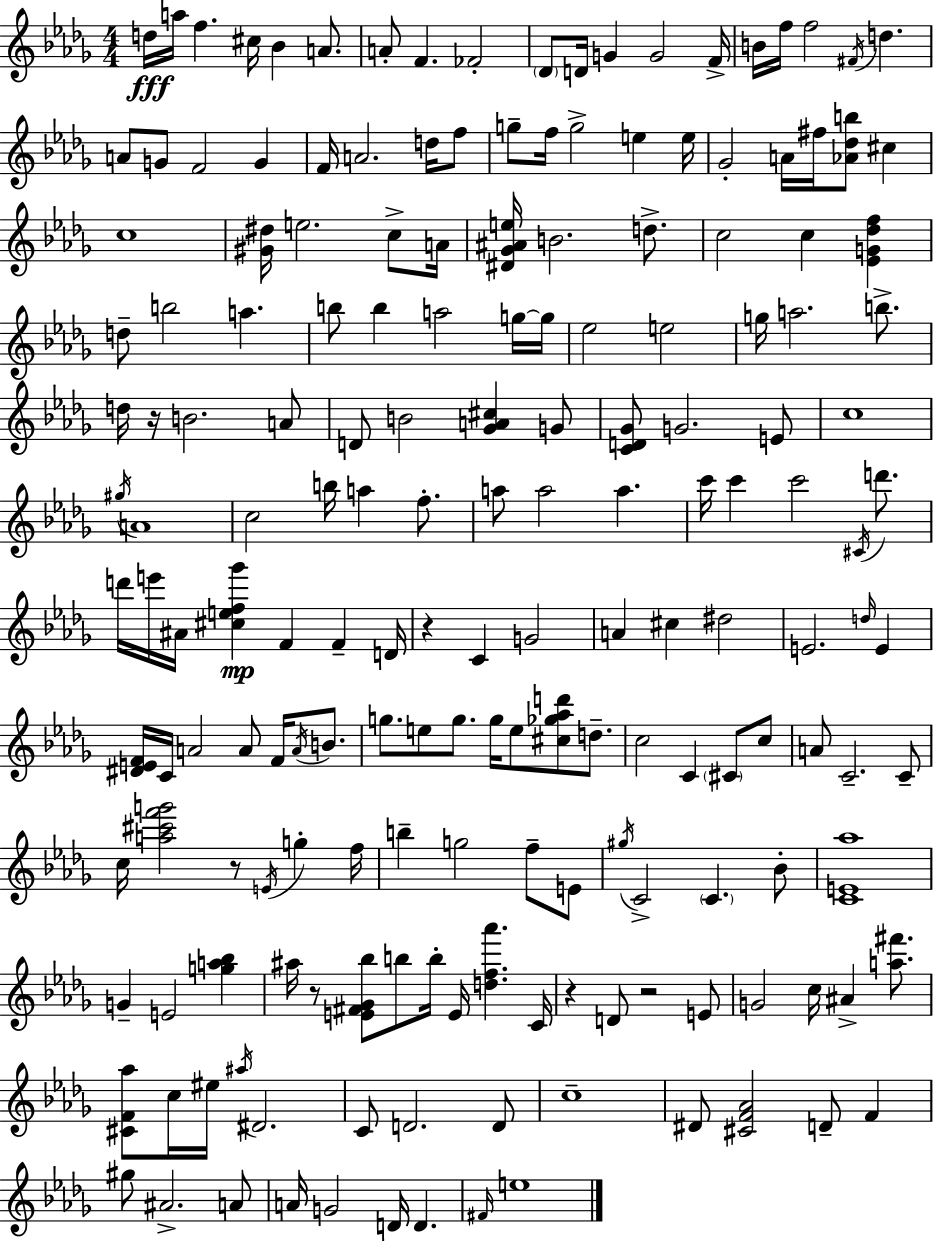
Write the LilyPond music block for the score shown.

{
  \clef treble
  \numericTimeSignature
  \time 4/4
  \key bes \minor
  d''16\fff a''16 f''4. cis''16 bes'4 a'8. | a'8-. f'4. fes'2-. | \parenthesize des'8 d'16 g'4 g'2 f'16-> | b'16 f''16 f''2 \acciaccatura { fis'16 } d''4. | \break a'8 g'8 f'2 g'4 | f'16 a'2. d''16 f''8 | g''8-- f''16 g''2-> e''4 e''16 | ges'2-. a'16 fis''16 <aes' des'' b''>8 cis''4 | \break c''1 | <gis' dis''>16 e''2. c''8-> a'16 | <dis' ges' ais' e''>16 b'2. d''8.-> | c''2 c''4 <ees' g' des'' f''>4 | \break d''8-- b''2 a''4. | b''8 b''4 a''2 g''16~ g''16 | ees''2 e''2 | g''16 a''2. b''8.-> | \break d''16 r16 b'2. a'8 | d'8 b'2 <ges' a' cis''>4 g'8 | <c' d' ges'>8 g'2. e'8 | c''1 | \break \acciaccatura { gis''16 } a'1 | c''2 b''16 a''4 f''8.-. | a''8 a''2 a''4. | c'''16 c'''4 c'''2 \acciaccatura { cis'16 } d'''8. | \break d'''16 e'''16 ais'16 <cis'' e'' f'' ges'''>4\mp f'4 f'4-- d'16 | r4 c'4 g'2 | a'4 cis''4 dis''2 | e'2. \grace { d''16 } e'4 | \break <dis' e' f'>16 c'16 a'2 a'8 f'16 \acciaccatura { a'16 } b'8. | g''8. e''8 g''8. g''16 e''8 <cis'' ges'' aes'' d'''>8 d''8.-- | c''2 c'4 \parenthesize cis'8 c''8 | a'8 c'2.-- c'8-- | \break c''16 <a'' cis''' f''' g'''>2 r8 \acciaccatura { e'16 } g''4-. f''16 | b''4-- g''2 f''8-- e'8 | \acciaccatura { gis''16 } c'2-> \parenthesize c'4. bes'8-. | <c' e' aes''>1 | \break g'4-- e'2 <g'' a'' bes''>4 | ais''16 r8 <e' fis' ges' bes''>8 b''8 b''16-. e'16 <d'' f'' aes'''>4. c'16 | r4 d'8 r2 e'8 | g'2 c''16 ais'4-> <a'' fis'''>8. | \break <cis' f' aes''>8 c''16 eis''16 \acciaccatura { ais''16 } dis'2. | c'8 d'2. d'8 | c''1-- | dis'8 <cis' f' aes'>2 d'8-- f'4 | \break gis''8 ais'2.-> a'8 | a'16 g'2 d'16 d'4. | \grace { fis'16 } e''1 | \bar "|."
}